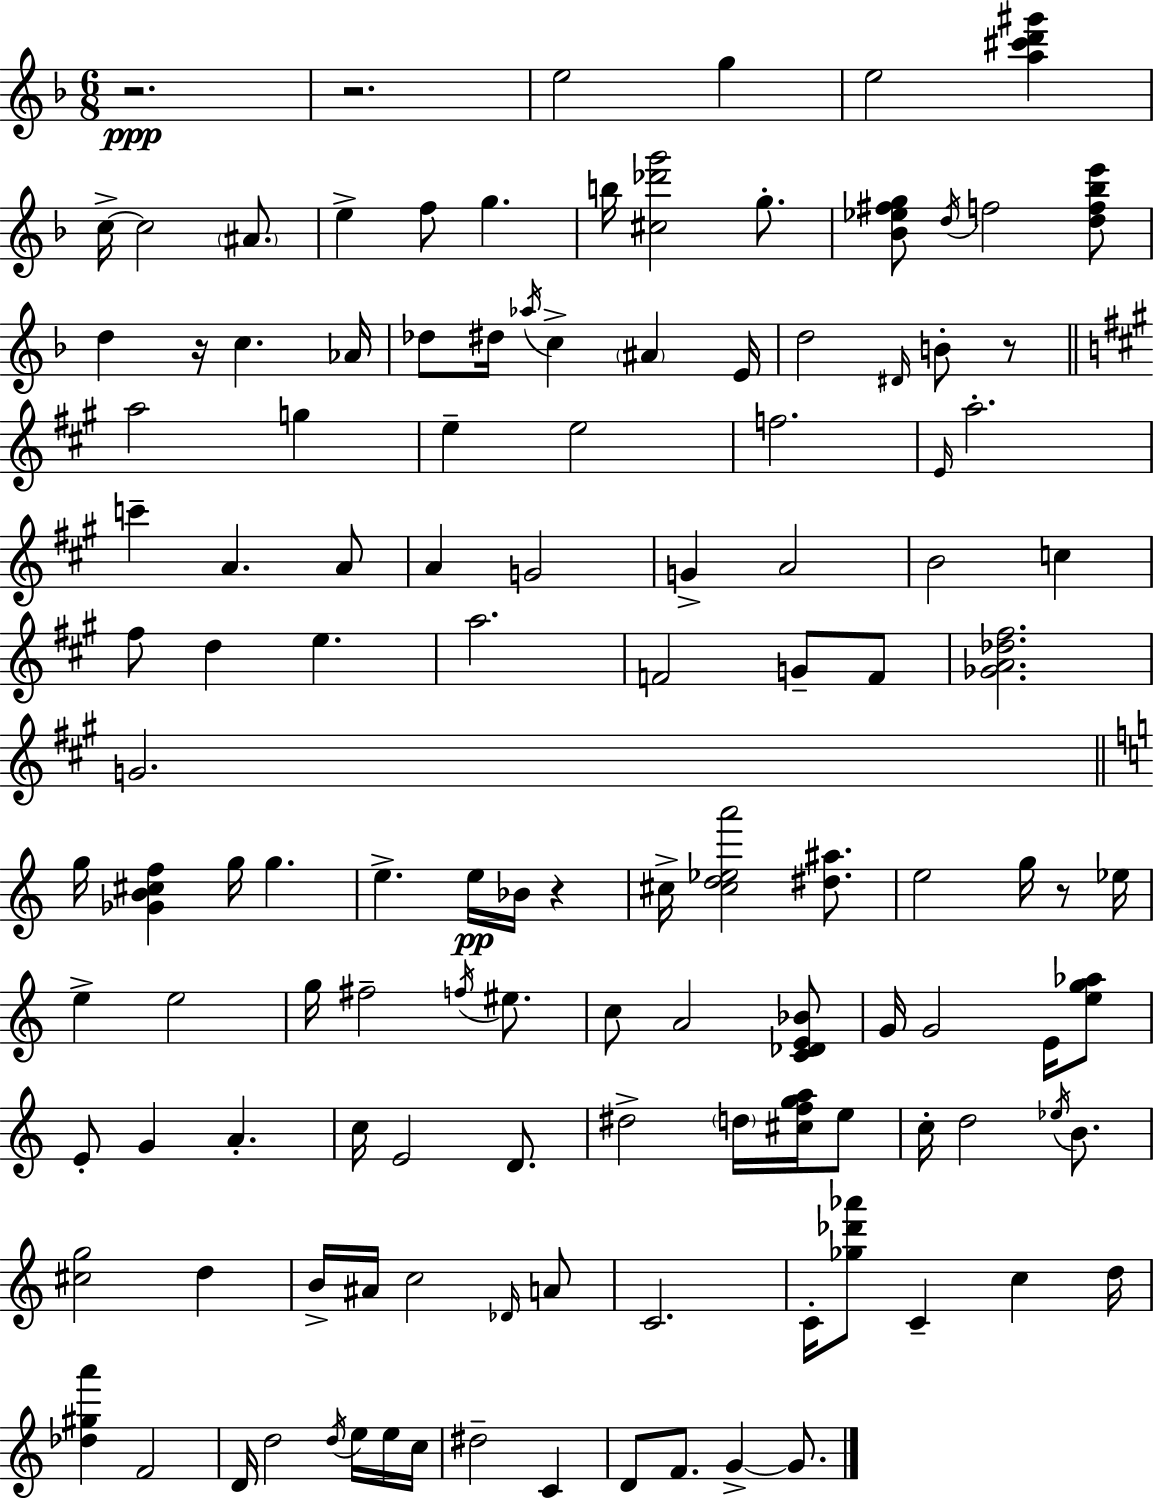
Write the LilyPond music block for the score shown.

{
  \clef treble
  \numericTimeSignature
  \time 6/8
  \key d \minor
  r2.\ppp | r2. | e''2 g''4 | e''2 <a'' cis''' d''' gis'''>4 | \break c''16->~ c''2 \parenthesize ais'8. | e''4-> f''8 g''4. | b''16 <cis'' des''' g'''>2 g''8.-. | <bes' ees'' fis'' g''>8 \acciaccatura { d''16 } f''2 <d'' f'' bes'' e'''>8 | \break d''4 r16 c''4. aes'16 | des''8 dis''16 \acciaccatura { aes''16 } c''4-> \parenthesize ais'4 e'16 | d''2 \grace { dis'16 } b'8-. r8 | \bar "||" \break \key a \major a''2 g''4 | e''4-- e''2 | f''2. | \grace { e'16 } a''2.-. | \break c'''4-- a'4. a'8 | a'4 g'2 | g'4-> a'2 | b'2 c''4 | \break fis''8 d''4 e''4. | a''2. | f'2 g'8-- f'8 | <ges' a' des'' fis''>2. | \break g'2. | \bar "||" \break \key c \major g''16 <ges' b' cis'' f''>4 g''16 g''4. | e''4.-> e''16\pp bes'16 r4 | cis''16-> <cis'' d'' ees'' a'''>2 <dis'' ais''>8. | e''2 g''16 r8 ees''16 | \break e''4-> e''2 | g''16 fis''2-- \acciaccatura { f''16 } eis''8. | c''8 a'2 <c' des' e' bes'>8 | g'16 g'2 e'16 <e'' g'' aes''>8 | \break e'8-. g'4 a'4.-. | c''16 e'2 d'8. | dis''2-> \parenthesize d''16 <cis'' f'' g'' a''>16 e''8 | c''16-. d''2 \acciaccatura { ees''16 } b'8. | \break <cis'' g''>2 d''4 | b'16-> ais'16 c''2 \grace { des'16 } a'8 | c'2. | c'16-. <ges'' des''' aes'''>8 c'4-- c''4 d''16 | \break <des'' gis'' a'''>4 f'2 | d'16 d''2 \acciaccatura { d''16 } e''16 e''16 c''16 | dis''2-- c'4 | d'8 f'8. g'4->~ g'8. | \break \bar "|."
}